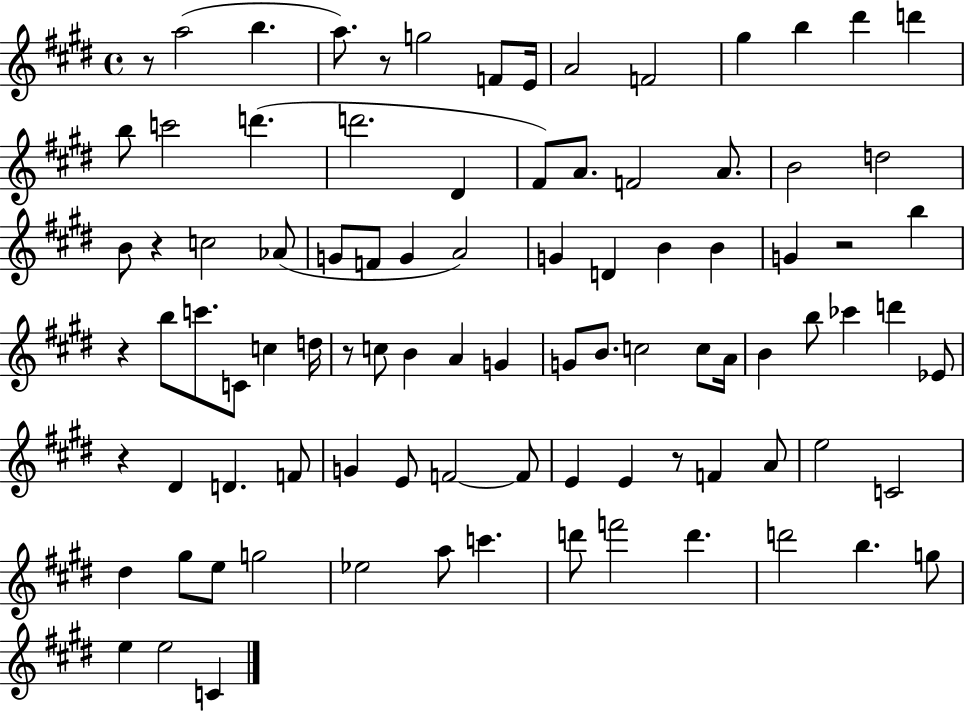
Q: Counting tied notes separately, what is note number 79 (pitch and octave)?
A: D6